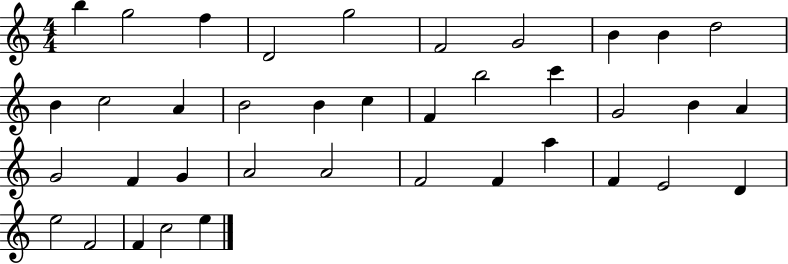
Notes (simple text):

B5/q G5/h F5/q D4/h G5/h F4/h G4/h B4/q B4/q D5/h B4/q C5/h A4/q B4/h B4/q C5/q F4/q B5/h C6/q G4/h B4/q A4/q G4/h F4/q G4/q A4/h A4/h F4/h F4/q A5/q F4/q E4/h D4/q E5/h F4/h F4/q C5/h E5/q